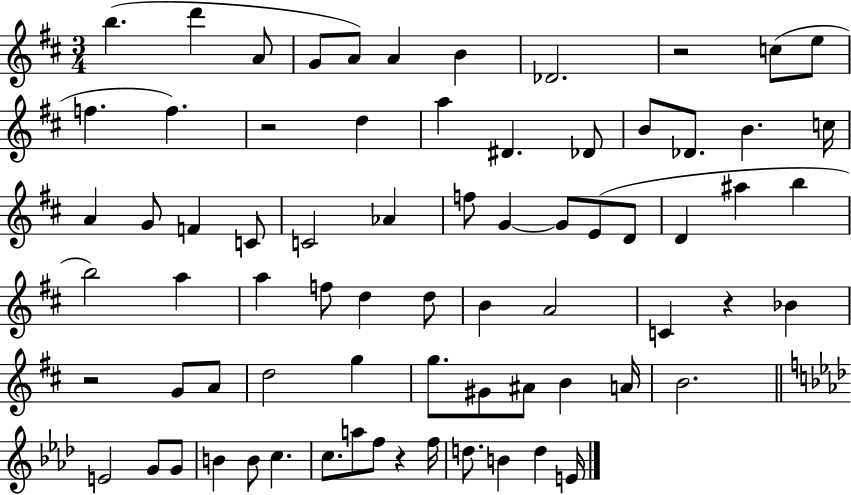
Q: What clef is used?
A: treble